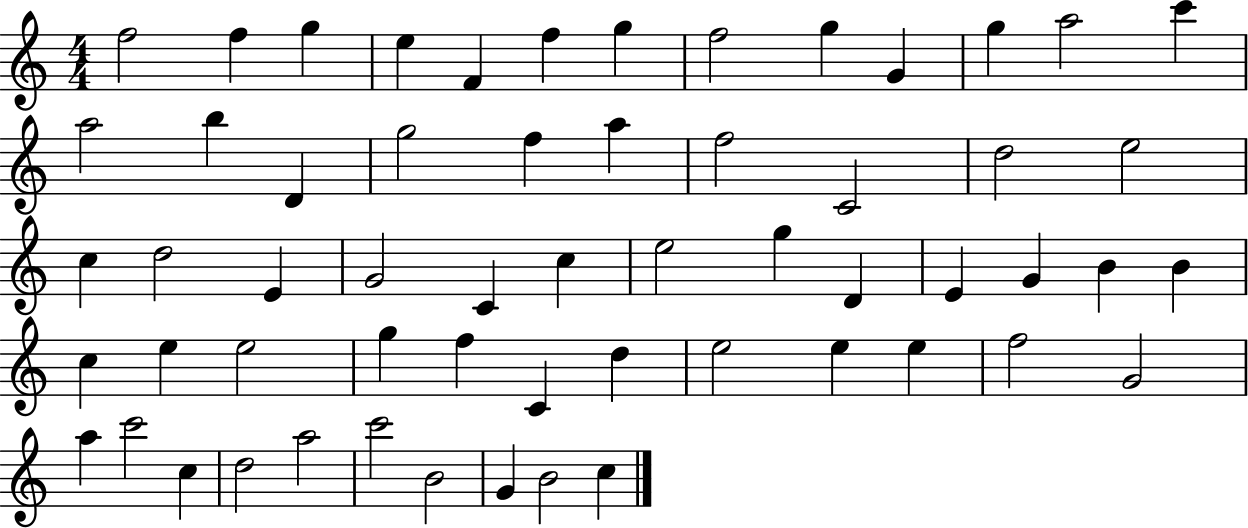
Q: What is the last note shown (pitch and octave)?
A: C5